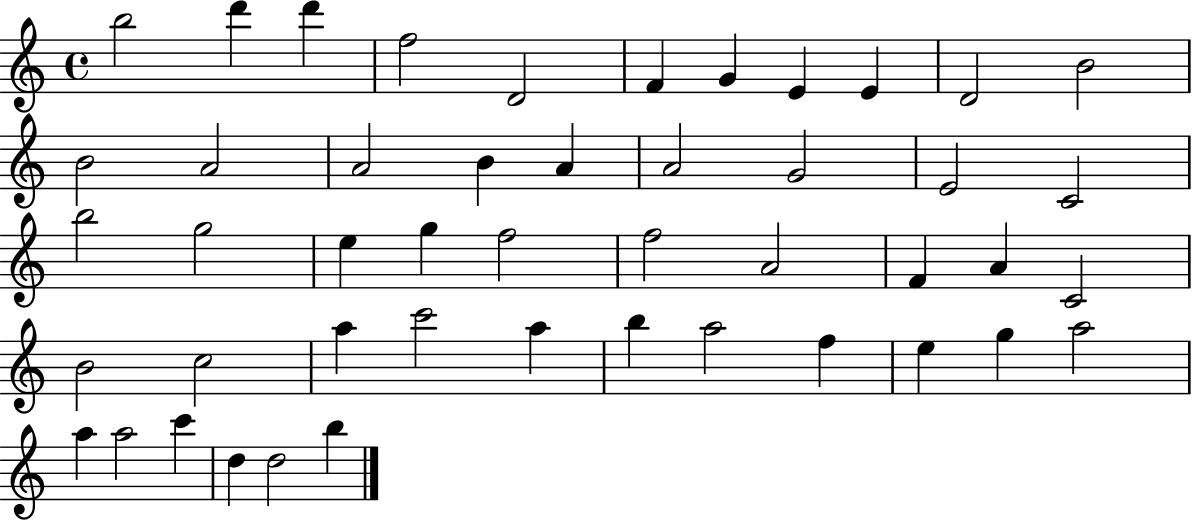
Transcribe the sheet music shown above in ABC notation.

X:1
T:
M:C
L:1/8
K:C
b4 d'2 d'2 | f4 D4 | F2 G2 E2 E2 | D4 B4 |
B4 A4 | A4 B2 A2 | A4 G4 | E4 C4 |
b4 g4 | e2 g2 f4 | f4 A4 | F2 A2 C4 |
B4 c4 | a2 c'4 a2 | b2 a4 f2 | e2 g2 a4 |
a2 a4 c'2 | d2 d4 b2 |]